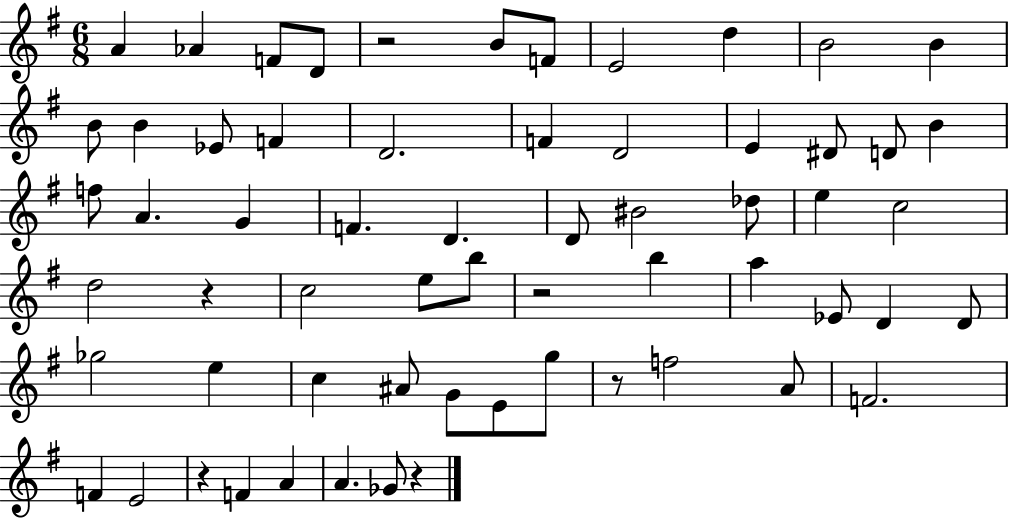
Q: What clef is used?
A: treble